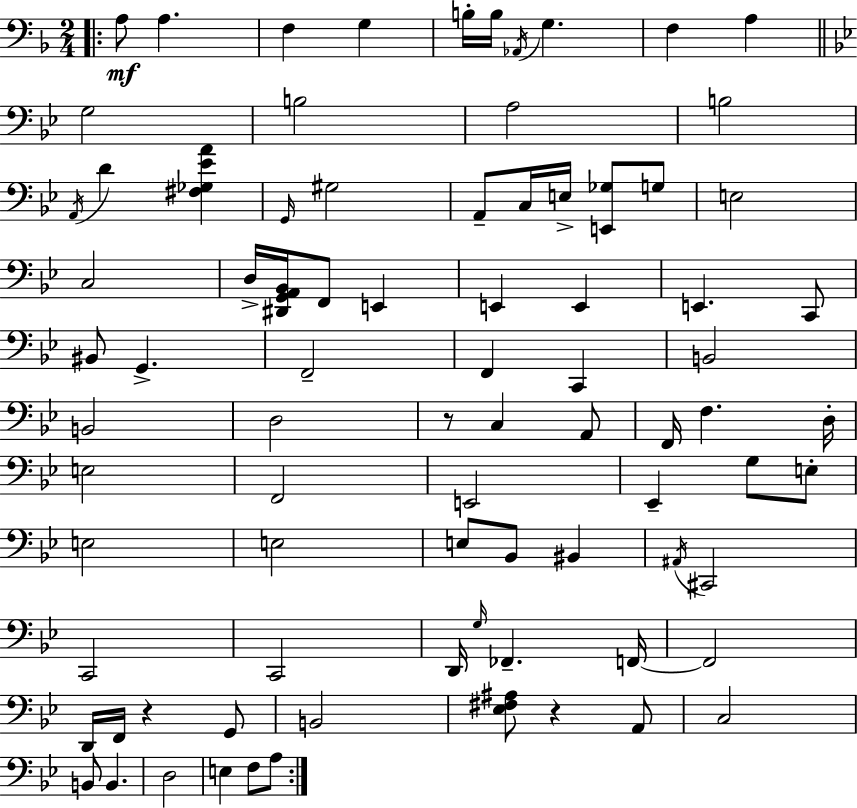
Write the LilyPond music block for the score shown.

{
  \clef bass
  \numericTimeSignature
  \time 2/4
  \key f \major
  \repeat volta 2 { \bar ".|:" a8\mf a4. | f4 g4 | b16-. b16 \acciaccatura { aes,16 } g4. | f4 a4 | \break \bar "||" \break \key g \minor g2 | b2 | a2 | b2 | \break \acciaccatura { a,16 } d'4 <fis ges ees' a'>4 | \grace { g,16 } gis2 | a,8-- c16 e16-> <e, ges>8 g8 | e2 | \break c2 | d16-> <dis, g, a, bes,>16 f,8 e,4 | e,4 e,4 | e,4. c,8 | \break bis,8 g,4.-> | f,2-- | f,4 c,4 | b,2 | \break b,2 | d2 | r8 c4 a,8 | f,16 f4. d16-. | \break e2 | f,2 | e,2 | ees,4-- g8 e8-. | \break e2 | e2 | e8 bes,8 bis,4 | \acciaccatura { ais,16 } cis,2 | \break c,2 | c,2 | d,16 \grace { g16 } fes,4.-- f,16~ | f,2 | \break d,16 f,16 r4 g,8 | b,2 | <ees fis ais>8 r4 a,8 | c2 | \break b,8 b,4. | d2 | e4 f8 a8 | }
}